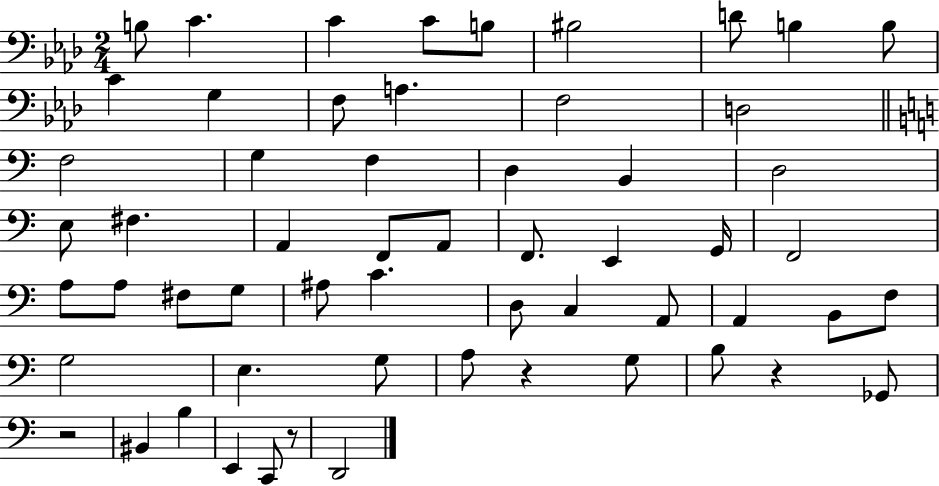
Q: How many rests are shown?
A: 4